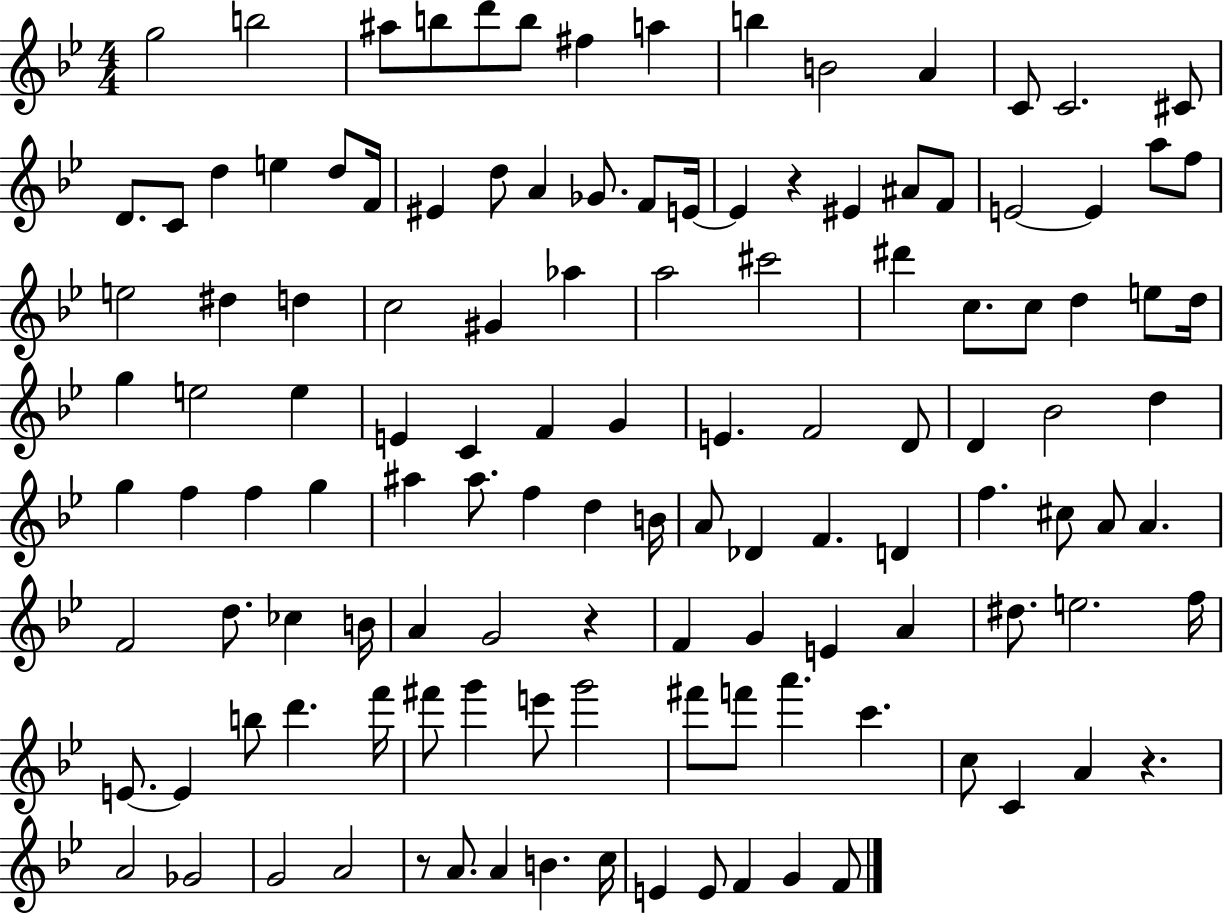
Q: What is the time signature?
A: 4/4